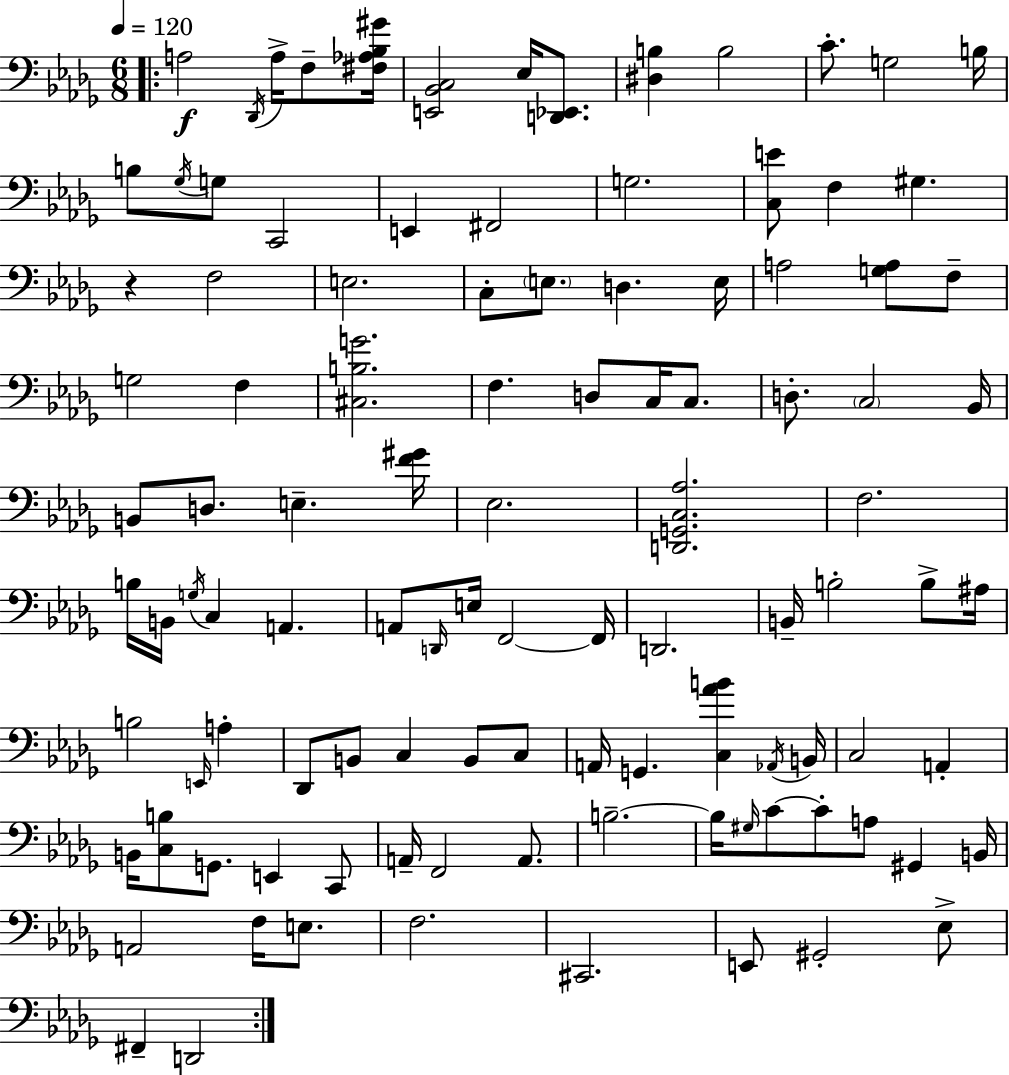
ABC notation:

X:1
T:
M:6/8
L:1/8
Q:1/4=120
K:Bbm clef=bass
|: !f!=A,4 {/D,,/2} !accent!=A,/2 !tenuto!F, [^F,_A,B,^G]/2 | [=E,,B,,C,]4 _E,/2 [=D,,_E,,]3/2 | [^D,=B,]2 =B,4 | .C3/2 =G,4 =B,/2 |
=B, {/G,/2} =G, C,,4 | =E,,2 ^F,,4 | =G,6 | [C,=E] F,2 ^G,3 |
z2 F,4 | =E,6 | .C, =E,3/2 =D,3 =E,/2 | =A,4 [=G,=A,] !tenuto!F, |
=G,4 F,2 | [^C,=B,=G]6 | F,3 =D, C,/2 C,3/2 | .=D,3/2 C,4 B,,/2 |
=B,, =D,3/2 !tenuto!=E,3 [F^G]/2 | E,6 | [=D,,=G,,C,A,]6 | F,6 |
=B,/2 =B,,/2 {/=G,/2} C,2 =A,,3 | =A,, {=D,,/2} =E,/2 F,,4- F,,/2 | =D,,6 | !tenuto!=B,,/2 .=B,4 !accent!=B, ^A,/2 |
=B,4 {=E,,/2} .=A,2 | D,, =B,, C,2 =B,, C, | =A,,/2 =G,,3 [C,_A=B]2 {/_A,,/2} =B,,/2 | C,4 .=A,,2 |
=B,,/2 [C,=B,] =G,,3/2 =E,,2 C,, | !tenuto!=A,,/2 F,,4 =A,,3/2 | !tenuto!=B,6- | =B,/2 {^G,/2} C- .C =A, ^G,,2 =B,,/2 |
=A,,4 F,/2 =E,3/2 | F,6 | ^C,,6 | =E,, .^G,,4 !accent!_E, |
!tenuto!^F,,2 =D,,4 :|